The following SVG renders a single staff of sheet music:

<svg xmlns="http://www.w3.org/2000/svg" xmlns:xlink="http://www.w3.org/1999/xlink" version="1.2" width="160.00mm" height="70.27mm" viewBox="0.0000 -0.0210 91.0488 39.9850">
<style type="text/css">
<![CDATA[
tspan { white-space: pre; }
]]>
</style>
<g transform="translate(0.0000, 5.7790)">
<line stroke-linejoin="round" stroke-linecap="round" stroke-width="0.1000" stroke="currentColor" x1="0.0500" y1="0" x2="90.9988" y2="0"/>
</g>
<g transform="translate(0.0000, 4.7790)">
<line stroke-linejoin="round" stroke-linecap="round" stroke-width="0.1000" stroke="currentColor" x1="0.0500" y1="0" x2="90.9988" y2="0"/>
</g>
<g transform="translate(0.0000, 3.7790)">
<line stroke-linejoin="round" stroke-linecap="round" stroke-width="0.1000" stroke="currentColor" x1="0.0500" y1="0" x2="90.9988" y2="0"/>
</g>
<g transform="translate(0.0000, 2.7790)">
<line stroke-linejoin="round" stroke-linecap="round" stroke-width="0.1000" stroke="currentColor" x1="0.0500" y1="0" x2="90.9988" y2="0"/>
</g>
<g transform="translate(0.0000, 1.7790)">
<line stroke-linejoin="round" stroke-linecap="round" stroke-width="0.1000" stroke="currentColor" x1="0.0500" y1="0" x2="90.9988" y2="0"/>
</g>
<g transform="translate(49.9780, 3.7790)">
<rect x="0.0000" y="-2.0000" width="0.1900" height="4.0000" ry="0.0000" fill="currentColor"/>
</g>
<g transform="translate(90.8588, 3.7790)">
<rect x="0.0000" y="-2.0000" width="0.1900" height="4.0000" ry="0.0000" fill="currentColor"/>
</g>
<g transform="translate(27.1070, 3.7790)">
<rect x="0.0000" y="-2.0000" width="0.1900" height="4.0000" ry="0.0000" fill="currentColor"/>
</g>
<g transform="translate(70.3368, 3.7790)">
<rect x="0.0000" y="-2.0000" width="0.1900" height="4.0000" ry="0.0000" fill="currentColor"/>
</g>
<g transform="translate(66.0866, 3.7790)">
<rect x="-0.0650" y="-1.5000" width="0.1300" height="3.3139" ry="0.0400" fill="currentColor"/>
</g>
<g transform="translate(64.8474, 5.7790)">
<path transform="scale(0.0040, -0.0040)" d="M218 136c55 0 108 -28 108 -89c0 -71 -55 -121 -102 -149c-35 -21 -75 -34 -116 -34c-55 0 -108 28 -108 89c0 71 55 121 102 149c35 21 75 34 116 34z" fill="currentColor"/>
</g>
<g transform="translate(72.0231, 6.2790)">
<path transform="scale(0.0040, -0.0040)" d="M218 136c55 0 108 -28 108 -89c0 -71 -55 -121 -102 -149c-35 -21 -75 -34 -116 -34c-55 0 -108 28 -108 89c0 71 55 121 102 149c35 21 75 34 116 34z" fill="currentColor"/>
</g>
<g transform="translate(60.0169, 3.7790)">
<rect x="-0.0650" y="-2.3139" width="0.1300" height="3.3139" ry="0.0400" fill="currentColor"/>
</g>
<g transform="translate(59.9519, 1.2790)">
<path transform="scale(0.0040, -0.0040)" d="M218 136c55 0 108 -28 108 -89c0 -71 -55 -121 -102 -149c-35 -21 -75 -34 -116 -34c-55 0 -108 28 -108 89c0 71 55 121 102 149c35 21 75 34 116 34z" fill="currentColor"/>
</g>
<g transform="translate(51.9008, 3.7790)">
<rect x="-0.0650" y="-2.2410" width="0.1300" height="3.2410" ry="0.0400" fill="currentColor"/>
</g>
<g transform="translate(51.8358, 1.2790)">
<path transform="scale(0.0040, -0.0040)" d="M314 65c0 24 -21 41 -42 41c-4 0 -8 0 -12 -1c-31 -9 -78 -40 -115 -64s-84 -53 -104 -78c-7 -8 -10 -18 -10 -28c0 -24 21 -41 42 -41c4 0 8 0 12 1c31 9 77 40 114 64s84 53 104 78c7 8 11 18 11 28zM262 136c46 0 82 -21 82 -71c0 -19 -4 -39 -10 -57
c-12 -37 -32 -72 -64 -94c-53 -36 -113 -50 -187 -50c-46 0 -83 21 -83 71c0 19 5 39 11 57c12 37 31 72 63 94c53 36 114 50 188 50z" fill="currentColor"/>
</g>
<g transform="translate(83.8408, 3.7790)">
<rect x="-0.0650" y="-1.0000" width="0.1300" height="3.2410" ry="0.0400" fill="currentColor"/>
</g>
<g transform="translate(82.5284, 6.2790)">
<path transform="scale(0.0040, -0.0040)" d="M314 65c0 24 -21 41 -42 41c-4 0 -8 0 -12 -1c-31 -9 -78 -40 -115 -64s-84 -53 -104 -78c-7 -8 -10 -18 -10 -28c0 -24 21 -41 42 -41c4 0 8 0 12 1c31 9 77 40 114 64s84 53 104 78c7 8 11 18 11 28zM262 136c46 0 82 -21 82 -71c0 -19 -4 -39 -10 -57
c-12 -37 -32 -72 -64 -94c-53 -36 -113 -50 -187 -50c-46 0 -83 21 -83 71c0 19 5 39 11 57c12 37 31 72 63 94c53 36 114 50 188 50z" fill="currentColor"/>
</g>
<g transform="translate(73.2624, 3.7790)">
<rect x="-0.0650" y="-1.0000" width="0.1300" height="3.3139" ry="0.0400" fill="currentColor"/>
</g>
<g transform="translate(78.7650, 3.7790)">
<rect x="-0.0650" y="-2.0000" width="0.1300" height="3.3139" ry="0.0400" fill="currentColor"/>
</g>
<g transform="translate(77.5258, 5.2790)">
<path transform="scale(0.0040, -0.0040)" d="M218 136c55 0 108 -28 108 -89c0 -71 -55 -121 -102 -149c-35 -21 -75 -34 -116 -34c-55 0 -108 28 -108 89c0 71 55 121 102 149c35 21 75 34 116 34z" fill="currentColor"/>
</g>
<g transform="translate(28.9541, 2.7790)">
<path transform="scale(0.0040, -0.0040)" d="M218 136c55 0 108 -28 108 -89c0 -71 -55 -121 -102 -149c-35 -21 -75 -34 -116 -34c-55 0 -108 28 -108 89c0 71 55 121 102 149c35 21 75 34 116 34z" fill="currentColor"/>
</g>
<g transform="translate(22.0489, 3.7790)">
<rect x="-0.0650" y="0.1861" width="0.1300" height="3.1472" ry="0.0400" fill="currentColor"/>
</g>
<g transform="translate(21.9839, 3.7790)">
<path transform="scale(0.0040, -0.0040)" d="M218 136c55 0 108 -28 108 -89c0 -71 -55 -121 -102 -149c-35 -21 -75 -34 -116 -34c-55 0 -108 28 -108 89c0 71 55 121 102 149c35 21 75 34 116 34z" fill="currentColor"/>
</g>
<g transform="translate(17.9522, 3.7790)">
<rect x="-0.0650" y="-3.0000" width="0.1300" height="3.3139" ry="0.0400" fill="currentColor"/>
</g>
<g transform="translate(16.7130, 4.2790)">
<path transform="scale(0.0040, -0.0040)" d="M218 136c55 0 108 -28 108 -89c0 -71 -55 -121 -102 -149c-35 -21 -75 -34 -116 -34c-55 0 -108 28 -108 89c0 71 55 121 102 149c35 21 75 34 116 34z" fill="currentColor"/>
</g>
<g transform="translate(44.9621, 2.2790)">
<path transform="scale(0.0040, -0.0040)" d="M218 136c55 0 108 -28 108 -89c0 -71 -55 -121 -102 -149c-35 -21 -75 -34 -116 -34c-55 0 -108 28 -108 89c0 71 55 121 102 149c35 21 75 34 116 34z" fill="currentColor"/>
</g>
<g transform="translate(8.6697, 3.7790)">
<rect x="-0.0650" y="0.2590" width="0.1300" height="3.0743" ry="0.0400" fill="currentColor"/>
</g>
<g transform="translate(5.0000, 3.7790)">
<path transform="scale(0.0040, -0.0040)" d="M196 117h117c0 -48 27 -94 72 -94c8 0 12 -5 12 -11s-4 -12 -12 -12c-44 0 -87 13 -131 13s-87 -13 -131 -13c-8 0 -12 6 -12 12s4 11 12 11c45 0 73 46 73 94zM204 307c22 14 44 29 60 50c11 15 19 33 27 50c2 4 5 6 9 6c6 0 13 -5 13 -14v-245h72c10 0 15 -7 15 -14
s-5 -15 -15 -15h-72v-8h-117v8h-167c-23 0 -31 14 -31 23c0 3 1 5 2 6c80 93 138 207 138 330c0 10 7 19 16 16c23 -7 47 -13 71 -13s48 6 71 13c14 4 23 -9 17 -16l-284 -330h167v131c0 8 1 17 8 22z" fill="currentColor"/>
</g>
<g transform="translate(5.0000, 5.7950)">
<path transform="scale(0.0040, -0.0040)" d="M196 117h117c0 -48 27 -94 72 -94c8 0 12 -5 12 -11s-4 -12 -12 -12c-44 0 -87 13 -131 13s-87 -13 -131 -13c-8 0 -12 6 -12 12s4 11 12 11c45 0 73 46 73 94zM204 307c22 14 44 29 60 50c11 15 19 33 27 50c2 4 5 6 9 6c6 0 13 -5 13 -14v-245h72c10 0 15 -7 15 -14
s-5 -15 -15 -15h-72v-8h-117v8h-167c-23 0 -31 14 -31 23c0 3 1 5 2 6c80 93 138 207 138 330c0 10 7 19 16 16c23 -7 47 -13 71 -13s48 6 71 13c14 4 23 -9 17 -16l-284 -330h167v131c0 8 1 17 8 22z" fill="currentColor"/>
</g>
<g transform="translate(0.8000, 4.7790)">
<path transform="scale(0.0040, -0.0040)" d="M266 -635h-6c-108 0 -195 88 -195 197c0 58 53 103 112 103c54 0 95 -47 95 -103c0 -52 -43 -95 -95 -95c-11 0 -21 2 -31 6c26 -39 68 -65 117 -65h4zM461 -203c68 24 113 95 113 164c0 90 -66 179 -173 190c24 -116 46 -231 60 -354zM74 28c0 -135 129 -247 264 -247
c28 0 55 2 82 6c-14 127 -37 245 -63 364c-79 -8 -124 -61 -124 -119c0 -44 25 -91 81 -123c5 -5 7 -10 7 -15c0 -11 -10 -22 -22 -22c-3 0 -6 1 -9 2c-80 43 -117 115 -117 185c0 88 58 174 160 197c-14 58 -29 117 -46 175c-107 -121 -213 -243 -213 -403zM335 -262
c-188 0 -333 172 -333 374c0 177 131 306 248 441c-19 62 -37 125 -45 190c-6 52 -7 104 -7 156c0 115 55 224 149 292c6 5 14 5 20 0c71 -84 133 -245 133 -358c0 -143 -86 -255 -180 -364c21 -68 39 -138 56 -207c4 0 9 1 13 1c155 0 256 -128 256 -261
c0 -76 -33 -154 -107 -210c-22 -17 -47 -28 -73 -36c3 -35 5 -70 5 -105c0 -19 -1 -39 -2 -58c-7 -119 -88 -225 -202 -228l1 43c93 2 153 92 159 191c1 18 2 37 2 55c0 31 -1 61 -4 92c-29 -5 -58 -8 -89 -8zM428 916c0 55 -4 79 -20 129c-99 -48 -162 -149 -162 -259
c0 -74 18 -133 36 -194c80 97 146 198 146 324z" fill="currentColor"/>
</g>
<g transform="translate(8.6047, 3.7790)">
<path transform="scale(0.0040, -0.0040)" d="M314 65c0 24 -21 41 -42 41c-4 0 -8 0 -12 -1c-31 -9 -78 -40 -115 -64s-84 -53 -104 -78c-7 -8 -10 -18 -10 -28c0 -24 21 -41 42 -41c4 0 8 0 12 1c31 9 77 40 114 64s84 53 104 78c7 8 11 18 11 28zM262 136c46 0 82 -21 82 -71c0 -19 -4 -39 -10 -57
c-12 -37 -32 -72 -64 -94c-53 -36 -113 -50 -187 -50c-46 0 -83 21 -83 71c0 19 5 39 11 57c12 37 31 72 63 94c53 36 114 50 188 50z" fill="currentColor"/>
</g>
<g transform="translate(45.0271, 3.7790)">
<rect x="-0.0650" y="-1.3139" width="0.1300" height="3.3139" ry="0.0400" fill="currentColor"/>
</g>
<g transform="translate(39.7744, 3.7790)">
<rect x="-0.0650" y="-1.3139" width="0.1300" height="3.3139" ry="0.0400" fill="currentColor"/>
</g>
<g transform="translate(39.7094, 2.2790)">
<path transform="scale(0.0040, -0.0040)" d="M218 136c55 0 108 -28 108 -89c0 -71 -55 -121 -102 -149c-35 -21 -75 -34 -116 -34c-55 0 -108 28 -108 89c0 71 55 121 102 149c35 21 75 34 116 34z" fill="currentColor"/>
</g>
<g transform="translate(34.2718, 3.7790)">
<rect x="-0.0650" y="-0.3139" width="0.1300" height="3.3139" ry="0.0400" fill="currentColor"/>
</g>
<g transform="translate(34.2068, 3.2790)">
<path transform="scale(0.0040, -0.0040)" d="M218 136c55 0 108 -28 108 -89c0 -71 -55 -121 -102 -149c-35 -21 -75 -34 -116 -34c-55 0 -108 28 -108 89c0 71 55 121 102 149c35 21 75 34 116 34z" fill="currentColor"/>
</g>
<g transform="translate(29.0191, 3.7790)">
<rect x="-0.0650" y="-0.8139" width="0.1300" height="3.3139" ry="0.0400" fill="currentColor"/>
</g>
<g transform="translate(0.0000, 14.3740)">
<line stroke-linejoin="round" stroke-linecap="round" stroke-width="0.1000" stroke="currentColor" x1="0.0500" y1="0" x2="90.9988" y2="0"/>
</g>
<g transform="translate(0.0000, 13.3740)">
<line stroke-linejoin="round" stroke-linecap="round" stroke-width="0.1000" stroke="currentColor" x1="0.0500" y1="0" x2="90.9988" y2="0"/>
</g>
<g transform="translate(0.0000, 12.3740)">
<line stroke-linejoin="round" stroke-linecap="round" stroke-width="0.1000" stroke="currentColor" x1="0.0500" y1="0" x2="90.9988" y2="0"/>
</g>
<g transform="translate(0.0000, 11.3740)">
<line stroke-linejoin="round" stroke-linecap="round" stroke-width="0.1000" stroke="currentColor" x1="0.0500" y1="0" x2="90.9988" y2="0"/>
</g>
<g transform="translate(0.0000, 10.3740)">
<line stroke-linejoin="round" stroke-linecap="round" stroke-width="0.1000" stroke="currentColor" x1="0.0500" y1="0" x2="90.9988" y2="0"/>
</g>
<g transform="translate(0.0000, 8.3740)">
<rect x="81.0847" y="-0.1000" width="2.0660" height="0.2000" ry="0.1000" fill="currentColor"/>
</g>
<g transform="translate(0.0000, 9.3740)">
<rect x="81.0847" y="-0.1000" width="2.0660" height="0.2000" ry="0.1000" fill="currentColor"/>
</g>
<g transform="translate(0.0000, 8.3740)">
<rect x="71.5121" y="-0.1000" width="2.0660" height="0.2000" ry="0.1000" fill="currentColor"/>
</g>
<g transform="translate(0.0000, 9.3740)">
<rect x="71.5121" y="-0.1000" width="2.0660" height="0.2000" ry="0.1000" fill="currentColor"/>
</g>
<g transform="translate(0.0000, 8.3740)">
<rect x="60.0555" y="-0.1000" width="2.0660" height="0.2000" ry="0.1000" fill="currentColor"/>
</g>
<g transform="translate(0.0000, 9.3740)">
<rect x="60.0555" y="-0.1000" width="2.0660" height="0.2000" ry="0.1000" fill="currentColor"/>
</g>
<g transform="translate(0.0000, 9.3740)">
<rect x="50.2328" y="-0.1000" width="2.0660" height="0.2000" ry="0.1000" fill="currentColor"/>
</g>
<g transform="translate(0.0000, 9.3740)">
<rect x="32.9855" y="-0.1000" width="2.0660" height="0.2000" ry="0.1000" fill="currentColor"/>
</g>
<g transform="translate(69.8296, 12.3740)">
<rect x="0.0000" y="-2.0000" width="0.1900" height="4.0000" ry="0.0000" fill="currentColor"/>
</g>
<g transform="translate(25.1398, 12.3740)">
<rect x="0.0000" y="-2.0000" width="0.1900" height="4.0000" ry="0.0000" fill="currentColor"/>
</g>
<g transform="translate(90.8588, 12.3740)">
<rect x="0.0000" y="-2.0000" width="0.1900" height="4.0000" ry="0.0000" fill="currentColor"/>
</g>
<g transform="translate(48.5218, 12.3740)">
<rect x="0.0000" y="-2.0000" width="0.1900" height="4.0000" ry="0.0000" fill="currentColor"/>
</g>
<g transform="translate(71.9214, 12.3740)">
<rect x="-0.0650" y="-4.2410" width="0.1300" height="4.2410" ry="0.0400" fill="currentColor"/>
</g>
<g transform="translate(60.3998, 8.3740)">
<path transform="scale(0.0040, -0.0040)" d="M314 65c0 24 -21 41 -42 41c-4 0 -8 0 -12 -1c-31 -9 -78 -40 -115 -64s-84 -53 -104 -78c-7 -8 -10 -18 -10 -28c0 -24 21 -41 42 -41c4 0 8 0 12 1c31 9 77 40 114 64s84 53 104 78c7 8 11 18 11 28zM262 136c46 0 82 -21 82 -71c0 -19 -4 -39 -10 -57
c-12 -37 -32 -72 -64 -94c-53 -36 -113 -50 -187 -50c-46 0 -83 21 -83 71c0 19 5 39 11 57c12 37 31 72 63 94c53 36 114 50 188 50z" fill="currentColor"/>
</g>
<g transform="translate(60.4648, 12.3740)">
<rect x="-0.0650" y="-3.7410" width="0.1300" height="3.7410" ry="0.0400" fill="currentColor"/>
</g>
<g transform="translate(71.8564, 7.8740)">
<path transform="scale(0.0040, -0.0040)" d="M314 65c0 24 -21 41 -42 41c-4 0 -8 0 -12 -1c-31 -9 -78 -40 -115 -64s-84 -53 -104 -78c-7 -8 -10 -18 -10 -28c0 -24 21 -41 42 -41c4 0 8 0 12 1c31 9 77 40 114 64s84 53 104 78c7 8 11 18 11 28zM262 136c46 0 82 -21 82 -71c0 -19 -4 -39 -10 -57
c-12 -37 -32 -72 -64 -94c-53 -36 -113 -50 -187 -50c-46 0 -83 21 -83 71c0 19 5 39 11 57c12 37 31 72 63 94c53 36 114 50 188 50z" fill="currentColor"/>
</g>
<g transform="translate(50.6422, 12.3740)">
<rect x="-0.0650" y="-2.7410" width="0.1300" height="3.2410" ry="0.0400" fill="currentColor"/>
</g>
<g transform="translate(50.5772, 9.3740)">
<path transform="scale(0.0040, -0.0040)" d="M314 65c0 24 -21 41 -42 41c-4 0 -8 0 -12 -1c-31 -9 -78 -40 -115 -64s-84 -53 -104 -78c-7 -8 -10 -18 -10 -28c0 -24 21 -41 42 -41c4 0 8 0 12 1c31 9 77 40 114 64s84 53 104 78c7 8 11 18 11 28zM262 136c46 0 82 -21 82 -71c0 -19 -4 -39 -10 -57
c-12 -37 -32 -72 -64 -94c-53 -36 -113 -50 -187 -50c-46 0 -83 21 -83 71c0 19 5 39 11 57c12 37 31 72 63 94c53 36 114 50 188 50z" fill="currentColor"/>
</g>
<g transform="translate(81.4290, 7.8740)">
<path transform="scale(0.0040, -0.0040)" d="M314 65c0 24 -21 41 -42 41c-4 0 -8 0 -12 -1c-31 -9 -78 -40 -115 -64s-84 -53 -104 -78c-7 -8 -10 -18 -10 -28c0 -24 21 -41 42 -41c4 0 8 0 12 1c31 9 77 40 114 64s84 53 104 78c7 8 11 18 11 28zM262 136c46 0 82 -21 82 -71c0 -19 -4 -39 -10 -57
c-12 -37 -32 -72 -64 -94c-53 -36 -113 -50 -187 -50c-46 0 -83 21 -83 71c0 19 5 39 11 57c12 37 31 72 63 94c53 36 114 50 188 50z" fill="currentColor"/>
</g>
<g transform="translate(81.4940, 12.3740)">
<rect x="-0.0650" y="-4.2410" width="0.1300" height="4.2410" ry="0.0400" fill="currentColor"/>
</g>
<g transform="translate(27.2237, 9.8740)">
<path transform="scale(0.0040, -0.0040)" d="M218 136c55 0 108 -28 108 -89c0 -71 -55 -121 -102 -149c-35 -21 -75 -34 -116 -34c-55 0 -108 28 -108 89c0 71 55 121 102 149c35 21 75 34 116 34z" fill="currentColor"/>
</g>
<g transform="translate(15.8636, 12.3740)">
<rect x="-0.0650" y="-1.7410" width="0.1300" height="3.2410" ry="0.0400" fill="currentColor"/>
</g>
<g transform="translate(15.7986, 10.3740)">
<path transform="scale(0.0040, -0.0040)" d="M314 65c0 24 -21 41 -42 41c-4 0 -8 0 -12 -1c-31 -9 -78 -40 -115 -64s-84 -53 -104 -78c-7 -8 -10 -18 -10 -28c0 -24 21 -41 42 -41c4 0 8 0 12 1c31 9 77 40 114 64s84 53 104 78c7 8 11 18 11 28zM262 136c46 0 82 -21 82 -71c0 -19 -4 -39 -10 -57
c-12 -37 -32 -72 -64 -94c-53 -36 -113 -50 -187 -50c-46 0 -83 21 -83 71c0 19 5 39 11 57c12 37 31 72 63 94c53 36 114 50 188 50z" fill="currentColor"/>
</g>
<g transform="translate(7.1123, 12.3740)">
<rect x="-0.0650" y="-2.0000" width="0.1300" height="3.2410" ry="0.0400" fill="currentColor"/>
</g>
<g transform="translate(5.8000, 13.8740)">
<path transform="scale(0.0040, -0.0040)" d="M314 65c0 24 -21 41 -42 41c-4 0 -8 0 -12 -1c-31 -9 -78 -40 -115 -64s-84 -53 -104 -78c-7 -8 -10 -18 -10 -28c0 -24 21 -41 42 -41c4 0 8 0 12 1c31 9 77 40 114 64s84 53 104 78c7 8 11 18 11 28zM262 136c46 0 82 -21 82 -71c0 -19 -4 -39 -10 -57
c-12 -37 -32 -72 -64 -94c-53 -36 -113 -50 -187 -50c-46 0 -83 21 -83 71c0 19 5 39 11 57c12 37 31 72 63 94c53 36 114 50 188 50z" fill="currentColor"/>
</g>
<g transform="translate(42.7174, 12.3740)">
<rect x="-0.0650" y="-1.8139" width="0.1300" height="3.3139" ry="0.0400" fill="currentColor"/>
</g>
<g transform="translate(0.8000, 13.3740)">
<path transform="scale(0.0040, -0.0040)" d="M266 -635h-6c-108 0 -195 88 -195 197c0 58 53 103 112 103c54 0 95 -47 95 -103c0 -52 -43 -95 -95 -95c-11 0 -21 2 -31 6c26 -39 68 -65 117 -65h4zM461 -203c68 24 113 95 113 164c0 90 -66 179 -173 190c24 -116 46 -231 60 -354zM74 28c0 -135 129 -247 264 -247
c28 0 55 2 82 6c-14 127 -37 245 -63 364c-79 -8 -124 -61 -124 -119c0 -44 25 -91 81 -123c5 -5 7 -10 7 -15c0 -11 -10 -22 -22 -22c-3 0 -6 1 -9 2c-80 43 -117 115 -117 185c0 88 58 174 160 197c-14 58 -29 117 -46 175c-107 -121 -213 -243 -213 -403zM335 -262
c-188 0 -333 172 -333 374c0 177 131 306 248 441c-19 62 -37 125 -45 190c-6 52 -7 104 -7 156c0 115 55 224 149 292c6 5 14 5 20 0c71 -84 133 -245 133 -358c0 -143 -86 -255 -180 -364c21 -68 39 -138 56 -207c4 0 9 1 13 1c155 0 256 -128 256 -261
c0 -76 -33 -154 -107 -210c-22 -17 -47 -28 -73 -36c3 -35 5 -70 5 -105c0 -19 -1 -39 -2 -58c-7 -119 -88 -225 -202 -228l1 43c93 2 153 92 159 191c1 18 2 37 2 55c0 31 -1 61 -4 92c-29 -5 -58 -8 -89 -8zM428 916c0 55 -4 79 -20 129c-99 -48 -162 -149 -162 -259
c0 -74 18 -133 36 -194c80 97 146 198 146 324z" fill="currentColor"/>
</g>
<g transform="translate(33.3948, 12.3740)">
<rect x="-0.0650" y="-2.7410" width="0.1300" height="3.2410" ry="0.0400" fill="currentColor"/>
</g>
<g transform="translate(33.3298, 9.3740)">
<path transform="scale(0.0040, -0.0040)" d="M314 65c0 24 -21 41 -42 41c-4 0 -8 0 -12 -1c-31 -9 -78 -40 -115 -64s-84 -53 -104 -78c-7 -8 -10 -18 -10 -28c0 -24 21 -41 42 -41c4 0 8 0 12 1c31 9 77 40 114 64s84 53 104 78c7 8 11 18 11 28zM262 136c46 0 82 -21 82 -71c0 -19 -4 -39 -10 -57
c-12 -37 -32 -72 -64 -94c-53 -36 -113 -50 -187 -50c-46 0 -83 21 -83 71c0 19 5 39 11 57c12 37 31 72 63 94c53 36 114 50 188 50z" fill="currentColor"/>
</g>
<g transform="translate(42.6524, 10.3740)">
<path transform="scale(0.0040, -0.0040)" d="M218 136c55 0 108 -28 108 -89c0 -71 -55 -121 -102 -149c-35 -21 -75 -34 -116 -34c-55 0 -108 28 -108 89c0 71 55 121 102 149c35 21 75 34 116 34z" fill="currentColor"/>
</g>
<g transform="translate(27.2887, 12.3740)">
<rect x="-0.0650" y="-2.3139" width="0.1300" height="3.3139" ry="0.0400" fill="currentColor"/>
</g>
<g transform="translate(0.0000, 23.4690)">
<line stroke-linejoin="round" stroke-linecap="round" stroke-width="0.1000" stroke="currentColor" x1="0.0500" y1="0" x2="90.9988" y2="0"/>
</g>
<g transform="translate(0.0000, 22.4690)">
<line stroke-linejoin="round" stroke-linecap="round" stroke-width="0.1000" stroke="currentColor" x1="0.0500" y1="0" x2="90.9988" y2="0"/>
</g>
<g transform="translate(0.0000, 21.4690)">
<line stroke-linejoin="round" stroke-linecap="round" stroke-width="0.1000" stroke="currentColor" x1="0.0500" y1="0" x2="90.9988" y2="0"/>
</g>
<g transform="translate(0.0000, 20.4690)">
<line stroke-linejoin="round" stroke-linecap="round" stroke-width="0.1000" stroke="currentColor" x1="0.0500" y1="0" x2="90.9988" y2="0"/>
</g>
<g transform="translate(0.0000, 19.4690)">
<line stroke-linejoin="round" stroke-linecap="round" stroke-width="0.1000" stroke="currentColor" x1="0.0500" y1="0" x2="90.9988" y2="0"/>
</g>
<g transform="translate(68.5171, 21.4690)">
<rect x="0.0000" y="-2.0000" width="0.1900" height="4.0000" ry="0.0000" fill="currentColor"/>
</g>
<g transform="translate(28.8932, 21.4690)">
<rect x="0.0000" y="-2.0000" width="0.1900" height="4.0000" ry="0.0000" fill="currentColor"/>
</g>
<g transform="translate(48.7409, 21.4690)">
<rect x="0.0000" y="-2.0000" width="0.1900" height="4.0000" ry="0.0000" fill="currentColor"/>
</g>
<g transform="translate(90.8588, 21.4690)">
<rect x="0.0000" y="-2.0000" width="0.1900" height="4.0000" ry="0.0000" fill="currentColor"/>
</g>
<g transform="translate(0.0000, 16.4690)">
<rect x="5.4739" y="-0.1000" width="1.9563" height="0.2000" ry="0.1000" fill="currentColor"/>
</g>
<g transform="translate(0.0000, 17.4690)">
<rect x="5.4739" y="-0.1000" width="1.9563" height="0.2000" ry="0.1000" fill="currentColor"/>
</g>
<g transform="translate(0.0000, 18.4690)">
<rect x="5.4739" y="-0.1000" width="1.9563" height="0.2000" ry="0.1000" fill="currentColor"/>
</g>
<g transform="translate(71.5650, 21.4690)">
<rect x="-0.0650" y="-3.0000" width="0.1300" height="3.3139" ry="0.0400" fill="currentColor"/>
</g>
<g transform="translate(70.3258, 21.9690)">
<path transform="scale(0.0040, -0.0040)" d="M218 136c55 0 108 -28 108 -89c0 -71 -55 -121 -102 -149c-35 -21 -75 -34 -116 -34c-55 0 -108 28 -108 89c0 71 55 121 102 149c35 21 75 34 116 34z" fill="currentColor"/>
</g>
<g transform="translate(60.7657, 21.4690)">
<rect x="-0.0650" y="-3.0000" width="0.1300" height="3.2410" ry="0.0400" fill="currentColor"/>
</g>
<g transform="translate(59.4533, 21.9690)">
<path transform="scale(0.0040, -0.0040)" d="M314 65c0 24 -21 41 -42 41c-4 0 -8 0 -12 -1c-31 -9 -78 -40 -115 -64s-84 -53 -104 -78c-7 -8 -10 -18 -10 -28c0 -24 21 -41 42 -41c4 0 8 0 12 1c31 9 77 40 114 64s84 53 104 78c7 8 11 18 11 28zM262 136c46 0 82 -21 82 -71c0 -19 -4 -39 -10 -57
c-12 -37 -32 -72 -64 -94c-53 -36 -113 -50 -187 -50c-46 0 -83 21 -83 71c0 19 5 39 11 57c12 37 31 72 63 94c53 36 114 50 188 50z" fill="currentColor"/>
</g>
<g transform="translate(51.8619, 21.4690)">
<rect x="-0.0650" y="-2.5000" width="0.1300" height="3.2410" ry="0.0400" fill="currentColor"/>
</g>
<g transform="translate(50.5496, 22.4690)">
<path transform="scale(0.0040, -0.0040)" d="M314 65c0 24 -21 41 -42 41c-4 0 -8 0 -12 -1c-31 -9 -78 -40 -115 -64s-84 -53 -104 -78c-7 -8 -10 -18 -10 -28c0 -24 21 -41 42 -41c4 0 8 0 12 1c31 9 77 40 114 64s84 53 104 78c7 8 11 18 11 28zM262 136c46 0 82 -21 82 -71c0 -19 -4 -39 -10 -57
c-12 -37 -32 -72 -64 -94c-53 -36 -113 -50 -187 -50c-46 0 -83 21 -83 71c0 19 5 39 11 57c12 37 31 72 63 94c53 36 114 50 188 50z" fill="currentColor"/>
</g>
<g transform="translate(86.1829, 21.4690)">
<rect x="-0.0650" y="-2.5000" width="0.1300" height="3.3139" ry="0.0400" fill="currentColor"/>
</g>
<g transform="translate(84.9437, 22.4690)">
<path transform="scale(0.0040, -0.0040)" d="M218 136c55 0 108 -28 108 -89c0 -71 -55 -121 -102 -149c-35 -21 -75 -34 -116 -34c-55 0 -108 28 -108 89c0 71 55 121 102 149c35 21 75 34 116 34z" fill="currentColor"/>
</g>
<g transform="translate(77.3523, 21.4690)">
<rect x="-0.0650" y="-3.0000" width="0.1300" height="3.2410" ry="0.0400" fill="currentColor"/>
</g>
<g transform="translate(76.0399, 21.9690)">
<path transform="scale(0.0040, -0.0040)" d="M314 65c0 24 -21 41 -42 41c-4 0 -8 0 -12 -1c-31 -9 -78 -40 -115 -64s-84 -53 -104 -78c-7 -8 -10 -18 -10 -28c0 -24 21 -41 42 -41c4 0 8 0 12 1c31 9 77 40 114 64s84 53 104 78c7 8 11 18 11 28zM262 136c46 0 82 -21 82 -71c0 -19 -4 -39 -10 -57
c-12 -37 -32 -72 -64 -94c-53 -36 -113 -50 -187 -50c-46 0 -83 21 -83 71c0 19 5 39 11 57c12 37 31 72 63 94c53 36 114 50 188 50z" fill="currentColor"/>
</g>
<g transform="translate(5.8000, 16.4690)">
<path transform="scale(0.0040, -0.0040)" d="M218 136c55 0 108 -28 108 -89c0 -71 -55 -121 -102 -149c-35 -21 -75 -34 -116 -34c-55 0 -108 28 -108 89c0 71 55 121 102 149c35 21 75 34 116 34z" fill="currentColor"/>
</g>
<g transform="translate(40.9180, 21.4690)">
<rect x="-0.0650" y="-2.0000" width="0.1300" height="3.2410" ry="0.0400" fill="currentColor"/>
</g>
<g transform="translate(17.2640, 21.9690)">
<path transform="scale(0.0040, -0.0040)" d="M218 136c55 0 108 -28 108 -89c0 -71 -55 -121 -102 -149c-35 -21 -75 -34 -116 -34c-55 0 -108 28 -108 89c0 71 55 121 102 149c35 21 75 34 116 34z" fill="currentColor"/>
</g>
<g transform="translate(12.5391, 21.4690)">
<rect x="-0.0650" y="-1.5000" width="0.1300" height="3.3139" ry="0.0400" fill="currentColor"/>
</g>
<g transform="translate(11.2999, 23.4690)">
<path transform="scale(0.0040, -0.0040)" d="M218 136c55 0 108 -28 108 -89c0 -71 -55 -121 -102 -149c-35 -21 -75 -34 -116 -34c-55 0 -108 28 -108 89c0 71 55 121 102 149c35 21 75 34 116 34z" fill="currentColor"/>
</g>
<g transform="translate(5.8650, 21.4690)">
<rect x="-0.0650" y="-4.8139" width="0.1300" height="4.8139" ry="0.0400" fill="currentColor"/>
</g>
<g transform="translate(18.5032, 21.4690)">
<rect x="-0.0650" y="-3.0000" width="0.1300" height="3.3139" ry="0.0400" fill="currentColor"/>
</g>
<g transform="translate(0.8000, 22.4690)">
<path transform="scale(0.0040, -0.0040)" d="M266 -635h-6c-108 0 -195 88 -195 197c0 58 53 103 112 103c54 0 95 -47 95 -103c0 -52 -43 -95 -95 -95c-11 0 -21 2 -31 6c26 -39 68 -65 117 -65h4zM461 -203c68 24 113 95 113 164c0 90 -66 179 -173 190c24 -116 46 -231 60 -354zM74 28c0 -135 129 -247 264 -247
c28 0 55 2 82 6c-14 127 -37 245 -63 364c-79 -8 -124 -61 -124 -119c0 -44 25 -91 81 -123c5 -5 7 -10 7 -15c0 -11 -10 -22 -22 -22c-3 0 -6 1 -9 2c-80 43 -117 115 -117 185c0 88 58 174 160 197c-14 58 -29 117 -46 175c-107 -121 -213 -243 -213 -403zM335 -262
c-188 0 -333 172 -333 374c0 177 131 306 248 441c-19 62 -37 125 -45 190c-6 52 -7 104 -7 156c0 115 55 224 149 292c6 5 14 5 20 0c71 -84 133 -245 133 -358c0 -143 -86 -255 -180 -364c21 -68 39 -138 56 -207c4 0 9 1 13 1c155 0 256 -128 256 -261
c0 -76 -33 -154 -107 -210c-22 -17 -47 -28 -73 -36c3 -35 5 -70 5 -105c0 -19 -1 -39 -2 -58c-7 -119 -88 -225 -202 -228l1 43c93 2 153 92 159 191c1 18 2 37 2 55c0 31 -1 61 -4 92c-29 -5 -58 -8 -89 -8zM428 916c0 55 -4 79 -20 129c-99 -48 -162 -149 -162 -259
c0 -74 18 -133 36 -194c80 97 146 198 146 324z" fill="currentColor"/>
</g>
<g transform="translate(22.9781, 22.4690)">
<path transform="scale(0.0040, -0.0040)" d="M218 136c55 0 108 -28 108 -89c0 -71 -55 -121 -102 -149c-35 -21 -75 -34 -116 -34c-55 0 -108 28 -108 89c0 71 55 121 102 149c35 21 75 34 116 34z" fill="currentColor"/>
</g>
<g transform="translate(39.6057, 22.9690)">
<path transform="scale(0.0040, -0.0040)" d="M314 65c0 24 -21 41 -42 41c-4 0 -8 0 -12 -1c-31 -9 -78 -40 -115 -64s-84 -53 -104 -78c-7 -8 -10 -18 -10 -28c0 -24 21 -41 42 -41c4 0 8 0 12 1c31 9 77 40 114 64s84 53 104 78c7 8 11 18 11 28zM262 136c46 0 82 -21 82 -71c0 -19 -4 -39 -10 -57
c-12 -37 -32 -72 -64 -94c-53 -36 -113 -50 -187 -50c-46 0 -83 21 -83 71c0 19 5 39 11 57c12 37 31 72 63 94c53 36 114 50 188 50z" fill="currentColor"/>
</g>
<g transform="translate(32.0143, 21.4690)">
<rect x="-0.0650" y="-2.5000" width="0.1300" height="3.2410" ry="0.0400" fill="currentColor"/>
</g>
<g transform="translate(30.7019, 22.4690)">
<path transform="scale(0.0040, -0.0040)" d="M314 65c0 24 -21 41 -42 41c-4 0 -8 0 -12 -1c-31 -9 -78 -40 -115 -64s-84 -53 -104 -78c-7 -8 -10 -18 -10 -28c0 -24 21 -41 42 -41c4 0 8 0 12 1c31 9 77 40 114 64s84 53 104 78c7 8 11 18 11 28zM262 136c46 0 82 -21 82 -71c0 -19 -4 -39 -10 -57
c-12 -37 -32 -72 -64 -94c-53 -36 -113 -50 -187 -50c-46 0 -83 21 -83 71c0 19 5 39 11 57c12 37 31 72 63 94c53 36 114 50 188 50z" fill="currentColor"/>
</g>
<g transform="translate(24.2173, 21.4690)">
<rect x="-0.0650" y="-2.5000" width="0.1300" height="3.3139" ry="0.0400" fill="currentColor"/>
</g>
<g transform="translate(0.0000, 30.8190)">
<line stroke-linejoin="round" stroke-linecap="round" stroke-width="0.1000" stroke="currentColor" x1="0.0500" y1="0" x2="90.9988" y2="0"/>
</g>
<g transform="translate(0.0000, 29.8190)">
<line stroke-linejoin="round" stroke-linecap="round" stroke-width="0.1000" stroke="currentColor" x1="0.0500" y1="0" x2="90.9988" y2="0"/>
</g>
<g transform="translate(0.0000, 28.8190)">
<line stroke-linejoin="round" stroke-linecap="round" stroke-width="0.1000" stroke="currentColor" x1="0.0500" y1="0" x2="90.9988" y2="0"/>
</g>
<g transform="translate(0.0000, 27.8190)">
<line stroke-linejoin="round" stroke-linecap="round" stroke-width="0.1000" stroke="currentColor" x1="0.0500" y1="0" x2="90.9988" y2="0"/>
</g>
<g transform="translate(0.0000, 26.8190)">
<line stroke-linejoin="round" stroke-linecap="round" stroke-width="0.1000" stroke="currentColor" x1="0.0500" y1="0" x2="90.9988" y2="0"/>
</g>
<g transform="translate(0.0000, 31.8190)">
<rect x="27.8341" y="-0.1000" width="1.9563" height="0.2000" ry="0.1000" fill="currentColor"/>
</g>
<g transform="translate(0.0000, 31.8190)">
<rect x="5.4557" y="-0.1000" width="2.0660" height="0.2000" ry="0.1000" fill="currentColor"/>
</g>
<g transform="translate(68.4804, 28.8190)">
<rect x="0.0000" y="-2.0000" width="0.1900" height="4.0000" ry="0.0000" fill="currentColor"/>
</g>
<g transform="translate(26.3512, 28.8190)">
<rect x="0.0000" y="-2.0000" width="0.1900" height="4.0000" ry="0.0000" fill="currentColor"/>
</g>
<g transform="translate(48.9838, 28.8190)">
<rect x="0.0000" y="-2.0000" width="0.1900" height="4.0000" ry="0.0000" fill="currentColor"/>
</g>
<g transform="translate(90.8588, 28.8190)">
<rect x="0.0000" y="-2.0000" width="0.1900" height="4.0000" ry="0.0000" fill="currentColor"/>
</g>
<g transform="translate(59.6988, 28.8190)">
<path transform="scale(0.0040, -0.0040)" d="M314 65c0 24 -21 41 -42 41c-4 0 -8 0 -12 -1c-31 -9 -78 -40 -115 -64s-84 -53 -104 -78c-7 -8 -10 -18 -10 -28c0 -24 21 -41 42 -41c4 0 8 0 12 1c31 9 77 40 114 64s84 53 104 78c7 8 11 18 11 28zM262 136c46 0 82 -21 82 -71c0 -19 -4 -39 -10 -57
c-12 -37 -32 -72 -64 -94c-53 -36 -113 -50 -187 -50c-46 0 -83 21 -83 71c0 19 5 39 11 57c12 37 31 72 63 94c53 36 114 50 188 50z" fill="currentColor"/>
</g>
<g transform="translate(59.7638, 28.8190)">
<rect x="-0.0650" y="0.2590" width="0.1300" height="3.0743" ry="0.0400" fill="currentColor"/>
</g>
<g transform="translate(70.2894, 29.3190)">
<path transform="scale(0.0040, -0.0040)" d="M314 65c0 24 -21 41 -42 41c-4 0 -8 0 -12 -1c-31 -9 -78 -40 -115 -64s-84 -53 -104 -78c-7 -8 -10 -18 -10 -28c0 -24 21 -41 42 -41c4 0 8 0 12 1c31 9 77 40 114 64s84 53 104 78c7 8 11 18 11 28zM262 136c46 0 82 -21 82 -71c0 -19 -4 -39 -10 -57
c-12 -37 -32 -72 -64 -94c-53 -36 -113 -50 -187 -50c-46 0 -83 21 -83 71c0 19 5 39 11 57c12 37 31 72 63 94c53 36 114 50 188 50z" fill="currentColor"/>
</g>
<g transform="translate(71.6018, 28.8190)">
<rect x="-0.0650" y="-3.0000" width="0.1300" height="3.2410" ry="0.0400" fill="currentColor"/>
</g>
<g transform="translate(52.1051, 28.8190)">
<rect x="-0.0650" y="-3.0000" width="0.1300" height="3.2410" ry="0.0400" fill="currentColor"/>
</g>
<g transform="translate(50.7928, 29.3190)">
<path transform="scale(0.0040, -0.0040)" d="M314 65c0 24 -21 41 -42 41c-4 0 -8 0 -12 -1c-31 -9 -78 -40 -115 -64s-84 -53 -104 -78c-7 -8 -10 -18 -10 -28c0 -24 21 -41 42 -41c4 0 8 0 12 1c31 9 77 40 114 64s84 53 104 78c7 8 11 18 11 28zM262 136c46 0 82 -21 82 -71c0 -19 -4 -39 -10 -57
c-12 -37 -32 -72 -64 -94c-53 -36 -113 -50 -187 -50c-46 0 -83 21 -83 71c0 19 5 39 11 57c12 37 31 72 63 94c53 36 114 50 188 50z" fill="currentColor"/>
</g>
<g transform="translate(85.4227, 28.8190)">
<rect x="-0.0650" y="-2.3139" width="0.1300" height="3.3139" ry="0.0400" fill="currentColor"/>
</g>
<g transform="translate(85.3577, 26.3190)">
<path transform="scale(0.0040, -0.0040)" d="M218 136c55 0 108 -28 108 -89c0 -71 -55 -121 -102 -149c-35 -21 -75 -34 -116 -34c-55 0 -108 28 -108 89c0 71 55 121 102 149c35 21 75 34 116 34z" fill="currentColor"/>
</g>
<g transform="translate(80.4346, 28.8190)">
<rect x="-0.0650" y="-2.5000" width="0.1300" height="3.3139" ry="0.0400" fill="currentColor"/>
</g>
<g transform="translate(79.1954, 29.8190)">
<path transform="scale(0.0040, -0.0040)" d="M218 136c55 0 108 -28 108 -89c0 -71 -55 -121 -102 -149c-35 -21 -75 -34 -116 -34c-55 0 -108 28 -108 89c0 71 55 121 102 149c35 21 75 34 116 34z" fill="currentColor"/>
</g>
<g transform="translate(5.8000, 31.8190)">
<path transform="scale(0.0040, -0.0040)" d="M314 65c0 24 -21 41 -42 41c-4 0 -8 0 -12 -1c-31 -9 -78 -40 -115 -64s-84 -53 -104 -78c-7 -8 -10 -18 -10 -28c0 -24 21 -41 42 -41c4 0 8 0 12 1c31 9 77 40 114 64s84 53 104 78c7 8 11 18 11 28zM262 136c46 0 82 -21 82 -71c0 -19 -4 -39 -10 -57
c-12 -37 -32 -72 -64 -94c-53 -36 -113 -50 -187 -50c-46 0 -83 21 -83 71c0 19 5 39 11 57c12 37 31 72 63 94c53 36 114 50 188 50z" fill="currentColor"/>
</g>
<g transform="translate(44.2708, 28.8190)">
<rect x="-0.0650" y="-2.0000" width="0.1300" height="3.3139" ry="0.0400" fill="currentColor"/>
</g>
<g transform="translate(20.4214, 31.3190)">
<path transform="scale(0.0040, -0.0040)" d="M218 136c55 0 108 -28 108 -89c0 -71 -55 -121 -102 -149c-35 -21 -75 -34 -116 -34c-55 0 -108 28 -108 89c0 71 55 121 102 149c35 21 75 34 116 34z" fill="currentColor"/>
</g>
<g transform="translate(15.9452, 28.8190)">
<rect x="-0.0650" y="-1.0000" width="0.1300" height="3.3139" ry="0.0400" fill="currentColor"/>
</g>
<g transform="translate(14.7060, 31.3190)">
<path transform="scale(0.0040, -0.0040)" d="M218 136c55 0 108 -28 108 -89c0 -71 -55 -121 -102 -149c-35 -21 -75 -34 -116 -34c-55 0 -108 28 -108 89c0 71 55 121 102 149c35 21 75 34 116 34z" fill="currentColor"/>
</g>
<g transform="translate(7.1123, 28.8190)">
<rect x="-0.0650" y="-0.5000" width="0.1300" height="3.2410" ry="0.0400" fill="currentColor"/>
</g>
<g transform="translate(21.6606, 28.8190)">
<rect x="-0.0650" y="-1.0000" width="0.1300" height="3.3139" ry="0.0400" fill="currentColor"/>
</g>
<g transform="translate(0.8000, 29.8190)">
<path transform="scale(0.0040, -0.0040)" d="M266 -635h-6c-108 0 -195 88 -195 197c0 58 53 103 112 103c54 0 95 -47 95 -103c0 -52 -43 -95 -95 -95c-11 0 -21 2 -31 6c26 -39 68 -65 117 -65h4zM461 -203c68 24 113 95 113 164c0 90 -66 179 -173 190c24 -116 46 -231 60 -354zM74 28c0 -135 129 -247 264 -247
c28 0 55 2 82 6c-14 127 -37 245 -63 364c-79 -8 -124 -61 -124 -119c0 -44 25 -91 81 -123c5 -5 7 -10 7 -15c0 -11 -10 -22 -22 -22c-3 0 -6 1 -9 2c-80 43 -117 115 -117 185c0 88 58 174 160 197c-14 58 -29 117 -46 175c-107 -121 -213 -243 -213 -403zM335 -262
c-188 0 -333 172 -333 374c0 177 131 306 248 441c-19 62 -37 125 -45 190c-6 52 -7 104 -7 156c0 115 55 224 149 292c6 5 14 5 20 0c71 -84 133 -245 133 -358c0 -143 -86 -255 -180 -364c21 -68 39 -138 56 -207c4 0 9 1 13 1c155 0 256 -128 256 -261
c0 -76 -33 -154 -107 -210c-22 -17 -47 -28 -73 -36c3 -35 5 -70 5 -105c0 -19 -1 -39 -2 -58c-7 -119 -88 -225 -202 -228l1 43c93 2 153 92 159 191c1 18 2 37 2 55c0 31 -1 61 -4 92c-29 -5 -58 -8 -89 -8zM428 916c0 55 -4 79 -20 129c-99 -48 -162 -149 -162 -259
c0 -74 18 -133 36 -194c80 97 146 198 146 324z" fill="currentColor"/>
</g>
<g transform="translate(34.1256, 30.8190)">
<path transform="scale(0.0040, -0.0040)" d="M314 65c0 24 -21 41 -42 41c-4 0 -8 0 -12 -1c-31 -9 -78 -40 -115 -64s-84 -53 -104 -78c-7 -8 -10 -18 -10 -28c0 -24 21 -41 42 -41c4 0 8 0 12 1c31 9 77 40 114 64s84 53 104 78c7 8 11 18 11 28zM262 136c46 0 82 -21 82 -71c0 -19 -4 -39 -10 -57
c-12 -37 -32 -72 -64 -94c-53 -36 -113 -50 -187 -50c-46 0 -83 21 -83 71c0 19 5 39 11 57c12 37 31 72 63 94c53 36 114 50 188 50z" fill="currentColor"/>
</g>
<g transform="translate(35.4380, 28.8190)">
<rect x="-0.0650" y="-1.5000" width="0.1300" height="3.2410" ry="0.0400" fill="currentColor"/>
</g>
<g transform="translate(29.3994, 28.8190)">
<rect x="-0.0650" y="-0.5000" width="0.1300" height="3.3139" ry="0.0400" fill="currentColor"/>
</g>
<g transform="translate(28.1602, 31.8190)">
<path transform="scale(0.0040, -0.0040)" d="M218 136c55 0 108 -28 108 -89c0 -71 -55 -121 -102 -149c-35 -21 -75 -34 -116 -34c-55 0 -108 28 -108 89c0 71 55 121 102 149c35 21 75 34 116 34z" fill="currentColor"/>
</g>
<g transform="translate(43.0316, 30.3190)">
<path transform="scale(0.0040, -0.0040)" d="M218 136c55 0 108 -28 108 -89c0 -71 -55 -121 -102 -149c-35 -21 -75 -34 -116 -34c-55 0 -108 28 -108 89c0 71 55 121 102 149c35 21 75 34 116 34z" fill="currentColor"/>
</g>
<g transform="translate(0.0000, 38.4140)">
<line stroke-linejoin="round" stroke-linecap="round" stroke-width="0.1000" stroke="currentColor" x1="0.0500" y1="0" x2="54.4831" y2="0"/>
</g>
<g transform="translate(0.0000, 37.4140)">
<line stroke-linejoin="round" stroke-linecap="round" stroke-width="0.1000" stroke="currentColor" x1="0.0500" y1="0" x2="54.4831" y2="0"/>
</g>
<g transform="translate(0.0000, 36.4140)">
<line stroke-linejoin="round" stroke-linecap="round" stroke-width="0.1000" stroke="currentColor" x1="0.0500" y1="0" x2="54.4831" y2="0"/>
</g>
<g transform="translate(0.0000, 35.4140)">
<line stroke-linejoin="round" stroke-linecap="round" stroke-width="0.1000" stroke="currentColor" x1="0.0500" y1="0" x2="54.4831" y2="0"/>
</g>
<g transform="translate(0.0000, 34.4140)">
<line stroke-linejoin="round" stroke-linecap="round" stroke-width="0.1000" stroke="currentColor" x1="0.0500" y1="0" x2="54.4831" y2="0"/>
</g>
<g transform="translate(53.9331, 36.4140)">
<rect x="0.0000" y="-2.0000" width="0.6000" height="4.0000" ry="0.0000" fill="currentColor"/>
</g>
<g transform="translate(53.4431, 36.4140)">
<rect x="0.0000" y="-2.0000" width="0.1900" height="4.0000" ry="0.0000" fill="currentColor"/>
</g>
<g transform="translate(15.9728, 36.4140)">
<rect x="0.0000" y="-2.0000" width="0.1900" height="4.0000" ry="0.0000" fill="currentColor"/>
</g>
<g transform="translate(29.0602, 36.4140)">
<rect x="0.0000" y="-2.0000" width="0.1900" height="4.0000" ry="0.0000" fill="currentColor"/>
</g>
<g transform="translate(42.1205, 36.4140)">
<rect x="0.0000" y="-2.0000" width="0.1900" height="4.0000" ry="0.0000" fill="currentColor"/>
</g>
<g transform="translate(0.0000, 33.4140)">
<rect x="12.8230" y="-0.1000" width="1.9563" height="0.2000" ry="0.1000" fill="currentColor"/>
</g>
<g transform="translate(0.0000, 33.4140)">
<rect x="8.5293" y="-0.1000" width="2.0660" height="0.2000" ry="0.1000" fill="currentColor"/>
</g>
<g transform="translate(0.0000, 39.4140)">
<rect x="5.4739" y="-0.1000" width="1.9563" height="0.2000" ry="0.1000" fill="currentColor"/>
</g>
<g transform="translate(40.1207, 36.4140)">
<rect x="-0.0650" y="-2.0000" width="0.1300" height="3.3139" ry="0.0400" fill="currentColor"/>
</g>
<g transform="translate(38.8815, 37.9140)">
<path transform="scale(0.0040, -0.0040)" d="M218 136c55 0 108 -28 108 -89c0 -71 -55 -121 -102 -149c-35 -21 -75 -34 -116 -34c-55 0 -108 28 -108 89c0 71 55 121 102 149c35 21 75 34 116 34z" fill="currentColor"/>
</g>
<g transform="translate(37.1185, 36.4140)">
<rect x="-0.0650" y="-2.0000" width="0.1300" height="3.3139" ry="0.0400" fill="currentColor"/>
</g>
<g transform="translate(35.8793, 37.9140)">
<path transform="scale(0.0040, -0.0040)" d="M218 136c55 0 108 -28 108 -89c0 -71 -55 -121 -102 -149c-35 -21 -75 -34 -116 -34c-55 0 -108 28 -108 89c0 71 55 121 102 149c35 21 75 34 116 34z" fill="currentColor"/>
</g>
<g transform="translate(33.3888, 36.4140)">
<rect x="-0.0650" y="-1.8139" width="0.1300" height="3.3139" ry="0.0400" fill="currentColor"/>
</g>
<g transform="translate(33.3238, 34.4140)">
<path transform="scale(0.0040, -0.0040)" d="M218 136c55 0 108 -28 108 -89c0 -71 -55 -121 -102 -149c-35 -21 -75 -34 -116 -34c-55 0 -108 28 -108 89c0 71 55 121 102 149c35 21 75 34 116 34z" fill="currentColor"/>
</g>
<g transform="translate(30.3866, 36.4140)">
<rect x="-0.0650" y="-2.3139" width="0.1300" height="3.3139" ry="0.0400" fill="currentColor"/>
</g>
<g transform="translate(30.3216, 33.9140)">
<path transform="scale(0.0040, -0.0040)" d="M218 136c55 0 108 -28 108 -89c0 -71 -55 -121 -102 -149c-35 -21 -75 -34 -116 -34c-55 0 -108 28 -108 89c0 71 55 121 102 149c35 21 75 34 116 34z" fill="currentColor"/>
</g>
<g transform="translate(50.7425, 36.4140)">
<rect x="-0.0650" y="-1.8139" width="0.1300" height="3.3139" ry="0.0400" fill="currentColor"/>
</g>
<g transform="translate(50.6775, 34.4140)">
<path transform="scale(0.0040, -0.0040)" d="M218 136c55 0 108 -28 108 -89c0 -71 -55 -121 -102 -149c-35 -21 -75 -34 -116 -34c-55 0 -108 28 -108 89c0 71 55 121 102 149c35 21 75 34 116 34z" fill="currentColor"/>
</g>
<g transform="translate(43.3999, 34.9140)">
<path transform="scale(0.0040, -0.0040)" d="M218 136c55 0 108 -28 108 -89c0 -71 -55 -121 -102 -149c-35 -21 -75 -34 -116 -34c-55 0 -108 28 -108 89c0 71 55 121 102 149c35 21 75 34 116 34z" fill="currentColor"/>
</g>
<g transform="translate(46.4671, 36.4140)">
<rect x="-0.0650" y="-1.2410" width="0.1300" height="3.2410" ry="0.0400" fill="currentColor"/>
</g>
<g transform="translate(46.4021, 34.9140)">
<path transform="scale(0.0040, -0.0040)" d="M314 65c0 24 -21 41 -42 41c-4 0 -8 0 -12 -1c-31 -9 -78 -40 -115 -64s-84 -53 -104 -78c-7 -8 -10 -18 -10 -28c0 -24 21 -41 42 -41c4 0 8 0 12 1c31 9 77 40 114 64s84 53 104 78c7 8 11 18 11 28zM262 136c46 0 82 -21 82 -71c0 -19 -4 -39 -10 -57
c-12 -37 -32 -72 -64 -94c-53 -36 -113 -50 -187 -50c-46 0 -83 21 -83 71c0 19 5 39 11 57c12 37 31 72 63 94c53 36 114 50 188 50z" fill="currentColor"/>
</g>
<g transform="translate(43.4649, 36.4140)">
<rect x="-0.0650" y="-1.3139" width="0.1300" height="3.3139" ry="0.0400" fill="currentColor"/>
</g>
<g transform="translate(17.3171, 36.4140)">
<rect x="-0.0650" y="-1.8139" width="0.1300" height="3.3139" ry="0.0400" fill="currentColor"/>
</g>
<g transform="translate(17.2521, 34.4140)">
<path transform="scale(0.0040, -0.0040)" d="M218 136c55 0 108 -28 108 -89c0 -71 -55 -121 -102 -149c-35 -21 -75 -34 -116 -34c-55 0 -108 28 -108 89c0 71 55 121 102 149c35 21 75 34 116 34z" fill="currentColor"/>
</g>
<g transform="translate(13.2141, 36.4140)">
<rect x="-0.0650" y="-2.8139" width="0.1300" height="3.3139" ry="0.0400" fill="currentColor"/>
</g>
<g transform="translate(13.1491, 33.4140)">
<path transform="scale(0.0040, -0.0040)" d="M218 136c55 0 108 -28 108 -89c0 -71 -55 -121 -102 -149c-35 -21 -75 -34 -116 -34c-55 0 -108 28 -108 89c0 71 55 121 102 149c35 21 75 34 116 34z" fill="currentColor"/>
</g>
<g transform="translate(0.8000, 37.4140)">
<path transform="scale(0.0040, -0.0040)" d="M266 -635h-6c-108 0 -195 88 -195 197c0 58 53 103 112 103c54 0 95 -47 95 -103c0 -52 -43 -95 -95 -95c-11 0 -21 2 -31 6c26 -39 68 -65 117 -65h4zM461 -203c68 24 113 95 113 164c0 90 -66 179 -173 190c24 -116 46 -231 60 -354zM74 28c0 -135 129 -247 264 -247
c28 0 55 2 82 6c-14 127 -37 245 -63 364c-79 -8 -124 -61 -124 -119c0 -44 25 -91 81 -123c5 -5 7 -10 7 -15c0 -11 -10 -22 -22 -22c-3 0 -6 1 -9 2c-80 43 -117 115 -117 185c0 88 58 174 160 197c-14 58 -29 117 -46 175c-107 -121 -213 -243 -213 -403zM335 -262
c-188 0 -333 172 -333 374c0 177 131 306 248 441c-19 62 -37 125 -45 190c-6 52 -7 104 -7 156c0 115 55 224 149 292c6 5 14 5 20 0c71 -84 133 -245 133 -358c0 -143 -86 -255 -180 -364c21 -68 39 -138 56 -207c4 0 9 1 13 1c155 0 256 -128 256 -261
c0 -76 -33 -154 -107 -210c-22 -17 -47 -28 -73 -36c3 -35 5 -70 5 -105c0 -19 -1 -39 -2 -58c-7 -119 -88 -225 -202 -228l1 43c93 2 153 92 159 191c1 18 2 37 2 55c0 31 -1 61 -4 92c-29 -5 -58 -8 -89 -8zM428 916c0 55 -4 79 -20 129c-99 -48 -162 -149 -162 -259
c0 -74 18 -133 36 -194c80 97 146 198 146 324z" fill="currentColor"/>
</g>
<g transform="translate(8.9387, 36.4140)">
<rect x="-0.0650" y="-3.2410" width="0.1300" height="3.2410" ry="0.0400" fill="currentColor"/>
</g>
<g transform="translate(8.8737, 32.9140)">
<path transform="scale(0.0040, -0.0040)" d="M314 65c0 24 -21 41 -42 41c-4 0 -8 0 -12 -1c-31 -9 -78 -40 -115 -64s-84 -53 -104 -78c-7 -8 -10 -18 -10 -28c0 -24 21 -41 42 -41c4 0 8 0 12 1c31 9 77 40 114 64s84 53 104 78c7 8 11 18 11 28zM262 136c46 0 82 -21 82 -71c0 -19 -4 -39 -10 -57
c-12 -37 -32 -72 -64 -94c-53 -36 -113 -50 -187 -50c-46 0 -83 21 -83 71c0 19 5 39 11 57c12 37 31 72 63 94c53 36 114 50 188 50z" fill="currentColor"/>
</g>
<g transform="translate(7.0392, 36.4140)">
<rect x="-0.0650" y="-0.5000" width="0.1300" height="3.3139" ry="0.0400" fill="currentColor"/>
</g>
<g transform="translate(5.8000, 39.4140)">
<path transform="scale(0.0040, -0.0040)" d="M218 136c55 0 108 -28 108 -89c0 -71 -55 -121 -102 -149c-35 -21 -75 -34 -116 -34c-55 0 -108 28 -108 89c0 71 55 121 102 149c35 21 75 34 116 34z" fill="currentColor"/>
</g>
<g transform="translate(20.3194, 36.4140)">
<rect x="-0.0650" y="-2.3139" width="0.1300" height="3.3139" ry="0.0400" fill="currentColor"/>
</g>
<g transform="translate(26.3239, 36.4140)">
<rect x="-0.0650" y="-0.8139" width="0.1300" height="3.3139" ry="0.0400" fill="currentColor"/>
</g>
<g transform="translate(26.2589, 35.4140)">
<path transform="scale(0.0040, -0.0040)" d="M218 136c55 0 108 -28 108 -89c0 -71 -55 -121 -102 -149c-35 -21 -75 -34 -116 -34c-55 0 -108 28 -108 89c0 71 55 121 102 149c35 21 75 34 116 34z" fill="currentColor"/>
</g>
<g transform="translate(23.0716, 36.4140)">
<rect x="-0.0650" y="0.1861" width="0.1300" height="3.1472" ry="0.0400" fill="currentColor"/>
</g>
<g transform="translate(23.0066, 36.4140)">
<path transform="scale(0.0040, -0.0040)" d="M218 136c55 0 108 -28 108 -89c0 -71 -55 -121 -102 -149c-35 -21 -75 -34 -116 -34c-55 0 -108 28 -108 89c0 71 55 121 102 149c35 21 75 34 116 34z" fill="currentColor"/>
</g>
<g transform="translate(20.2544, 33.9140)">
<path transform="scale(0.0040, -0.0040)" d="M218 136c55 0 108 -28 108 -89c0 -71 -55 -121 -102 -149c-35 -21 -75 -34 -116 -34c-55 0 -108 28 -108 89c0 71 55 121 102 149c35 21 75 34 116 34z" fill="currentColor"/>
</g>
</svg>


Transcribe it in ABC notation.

X:1
T:
M:4/4
L:1/8
K:C
B4 A2 B2 | d2 c2 e2 e2 | g4 g2 E2 | D2 F2 D4 |
F4 f4 | g2 a4 f2 | a4 c'4 | d'4 d'4 |
e'2 E2 A2 G2 | G4 F4 | G4 A4 | A2 A4 G2 |
C4 D2 D2 | C2 E4 F2 | A4 B4 | A4 G2 g2 |
C2 b4 a2 | f2 g2 B2 d2 | g2 f2 F2 F2 | e2 e4 f2 |]